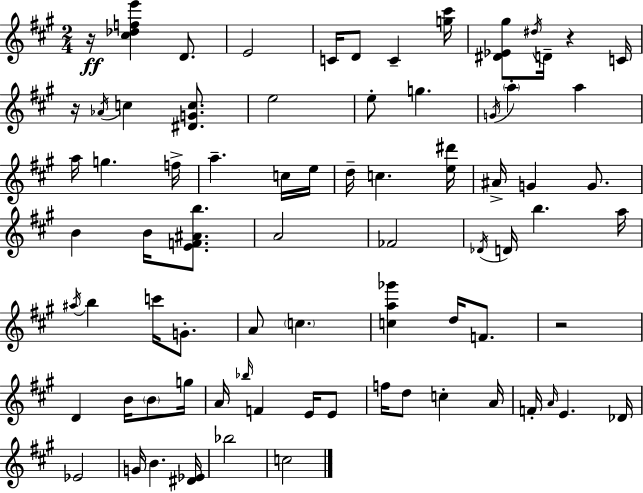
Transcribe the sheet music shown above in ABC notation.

X:1
T:
M:2/4
L:1/8
K:A
!ff!z/2 [c_d=fe']2 =D3/2 | E4 | =C/2 D !tenuto!=C2 [=g^c']/2 | [^D_Eg] {/^d/2} !tenuto!=D/2 z2 =C/2 |
z/2 {/_A/2} =c2 [^D=G=c]3/2 | e4 | .e =g3 | {/=G/2} .a2 a2 |
a/2 =g3 !accent!=f/2 | !tenuto!a3 =c/2 e/2 | !tenuto!d/2 =c3 [e^d']/2 | !accent!^A/2 =G2 =G3/2 |
B2 B/2 [E=F^Ab]3/2 | A4 | _F4 | {/_D/2} =D/2 b3 a/2 |
{/^a/2} b2 =c'/2 .=G3/2 | A =c3 | [=ca_g']2 d/2 =F3/2 | z4 |
D2 B/2 B =g/2 | A/2 {_b/2} =F2 E/2 E | =f/2 d .=c2 A/2 | .=F/2 {A/2} E3 _D/2 |
_E4 | =G/2 B3 [^D_E]/2 | _b4 | =c4 |]